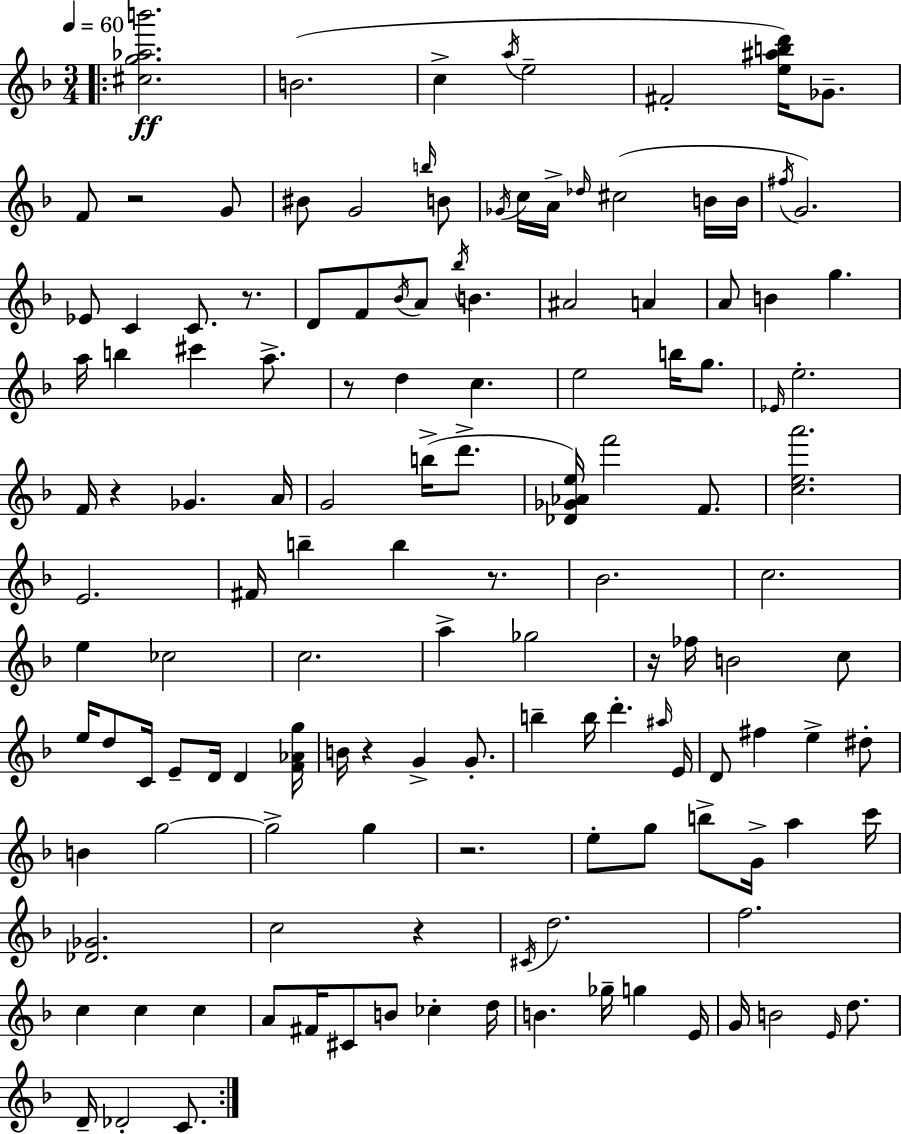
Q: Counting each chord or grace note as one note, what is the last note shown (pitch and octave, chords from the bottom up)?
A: C4